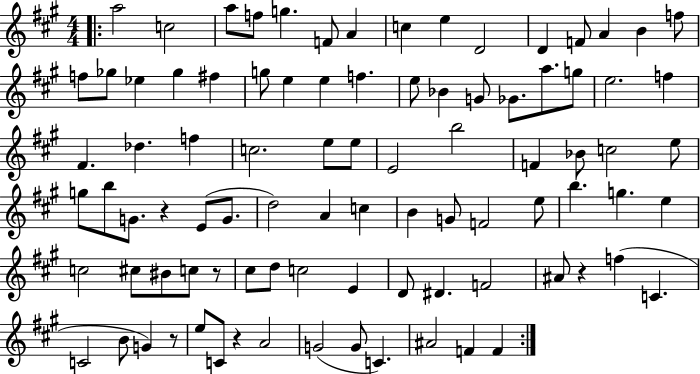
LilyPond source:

{
  \clef treble
  \numericTimeSignature
  \time 4/4
  \key a \major
  \repeat volta 2 { \bar ".|:" a''2 c''2 | a''8 f''8 g''4. f'8 a'4 | c''4 e''4 d'2 | d'4 f'8 a'4 b'4 f''8 | \break f''8 ges''8 ees''4 ges''4 fis''4 | g''8 e''4 e''4 f''4. | e''8 bes'4 g'8 ges'8. a''8. g''8 | e''2. f''4 | \break fis'4. des''4. f''4 | c''2. e''8 e''8 | e'2 b''2 | f'4 bes'8 c''2 e''8 | \break g''8 b''8 g'8. r4 e'8( g'8. | d''2) a'4 c''4 | b'4 g'8 f'2 e''8 | b''4. g''4. e''4 | \break c''2 cis''8 bis'8 c''8 r8 | cis''8 d''8 c''2 e'4 | d'8 dis'4. f'2 | ais'8 r4 f''4( c'4. | \break c'2 b'8 g'4) r8 | e''8 c'8 r4 a'2 | g'2( g'8 c'4.) | ais'2 f'4 f'4 | \break }
}